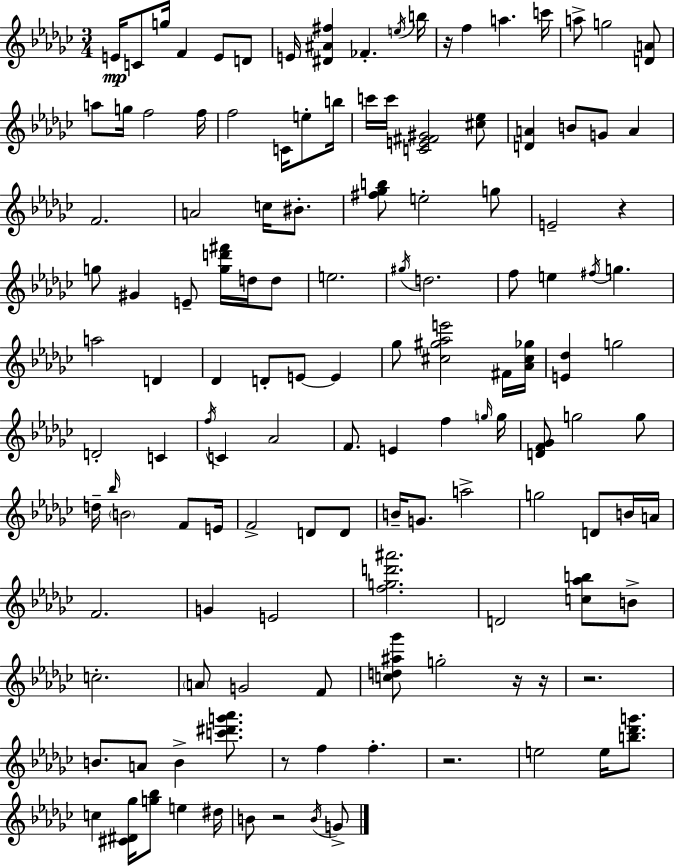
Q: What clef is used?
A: treble